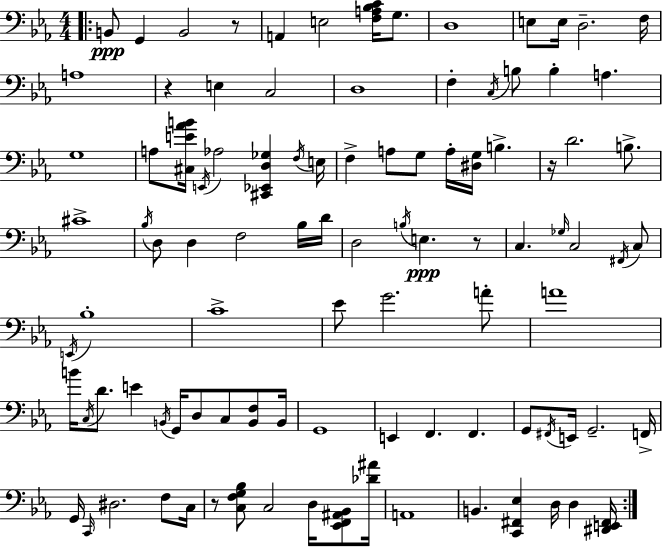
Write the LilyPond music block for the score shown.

{
  \clef bass
  \numericTimeSignature
  \time 4/4
  \key c \minor
  \repeat volta 2 { \bar ".|:" b,8\ppp g,4 b,2 r8 | a,4 e2 <f a bes c'>16 g8. | d1 | e8 e16 d2.-- f16 | \break a1 | r4 e4 c2 | d1 | f4-. \acciaccatura { c16 } b8 b4-. a4. | \break g1 | a8 <cis e' aes' b'>16 \acciaccatura { e,16 } aes2 <cis, ees, d ges>4 \acciaccatura { f16 } e16 | f4-> a8 g8 a16-. <dis g>16 b4.-> | r16 d'2. b8.-> | \break cis'1-> | \acciaccatura { bes16 } d8 d4 f2 bes16 d'16 | d2 \acciaccatura { b16 } e4.\ppp r8 | c4. \grace { ges16 } c2 \acciaccatura { fis,16 } c8 | \break \acciaccatura { e,16 } bes1-. | c'1-> | ees'8 g'2. a'8-. | a'1 | \break b'16 \acciaccatura { c16 } d'8. e'4 \acciaccatura { b,16 } g,16 d8 c8 <b, f>8 b,16 | g,1 | e,4 f,4. f,4. | g,8 \acciaccatura { fis,16 } e,16 g,2.-- f,16-> | \break g,16 \grace { c,16 } dis2. f8 c16 | r8 <c f g bes>8 c2 d16 <ees, f, ais, bes,>8 <des' ais'>16 | a,1 | b,4. <c, fis, ees>4 d16 d4 <dis, e, fis,>16 | \break }
}